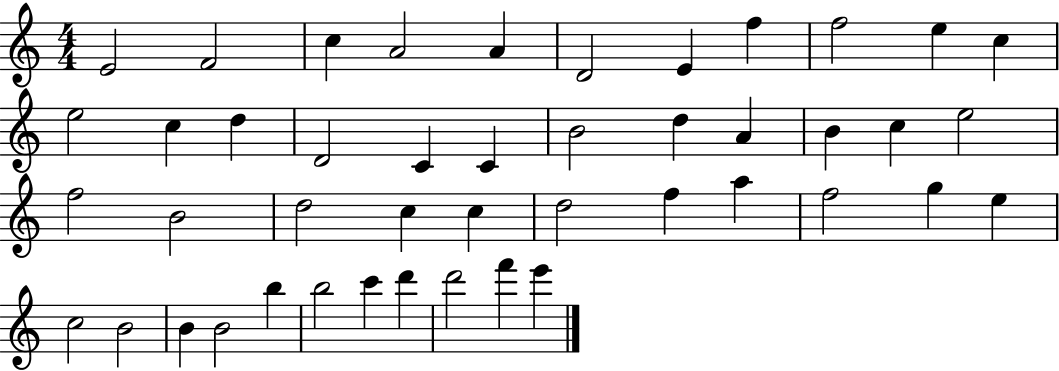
{
  \clef treble
  \numericTimeSignature
  \time 4/4
  \key c \major
  e'2 f'2 | c''4 a'2 a'4 | d'2 e'4 f''4 | f''2 e''4 c''4 | \break e''2 c''4 d''4 | d'2 c'4 c'4 | b'2 d''4 a'4 | b'4 c''4 e''2 | \break f''2 b'2 | d''2 c''4 c''4 | d''2 f''4 a''4 | f''2 g''4 e''4 | \break c''2 b'2 | b'4 b'2 b''4 | b''2 c'''4 d'''4 | d'''2 f'''4 e'''4 | \break \bar "|."
}